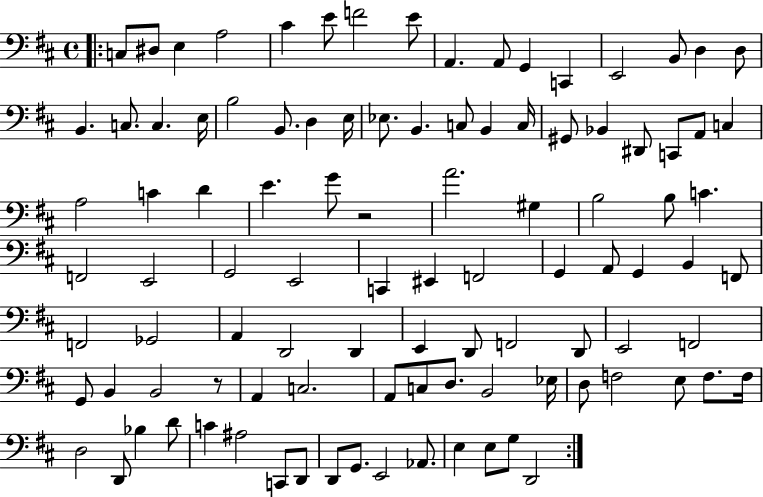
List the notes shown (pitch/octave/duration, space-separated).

C3/e D#3/e E3/q A3/h C#4/q E4/e F4/h E4/e A2/q. A2/e G2/q C2/q E2/h B2/e D3/q D3/e B2/q. C3/e. C3/q. E3/s B3/h B2/e. D3/q E3/s Eb3/e. B2/q. C3/e B2/q C3/s G#2/e Bb2/q D#2/e C2/e A2/e C3/q A3/h C4/q D4/q E4/q. G4/e R/h A4/h. G#3/q B3/h B3/e C4/q. F2/h E2/h G2/h E2/h C2/q E#2/q F2/h G2/q A2/e G2/q B2/q F2/e F2/h Gb2/h A2/q D2/h D2/q E2/q D2/e F2/h D2/e E2/h F2/h G2/e B2/q B2/h R/e A2/q C3/h. A2/e C3/e D3/e. B2/h Eb3/s D3/e F3/h E3/e F3/e. F3/s D3/h D2/e Bb3/q D4/e C4/q A#3/h C2/e D2/e D2/e G2/e. E2/h Ab2/e. E3/q E3/e G3/e D2/h